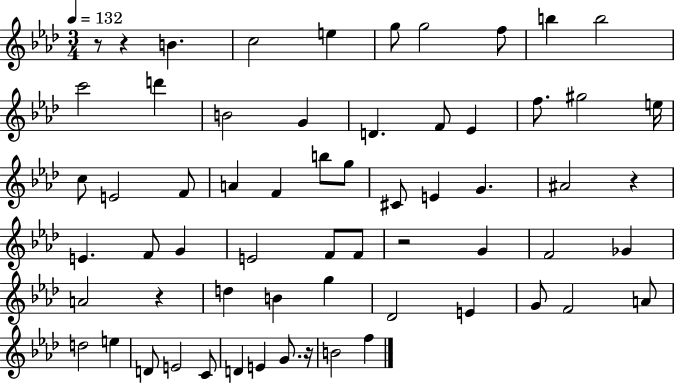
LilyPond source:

{
  \clef treble
  \numericTimeSignature
  \time 3/4
  \key aes \major
  \tempo 4 = 132
  r8 r4 b'4. | c''2 e''4 | g''8 g''2 f''8 | b''4 b''2 | \break c'''2 d'''4 | b'2 g'4 | d'4. f'8 ees'4 | f''8. gis''2 e''16 | \break c''8 e'2 f'8 | a'4 f'4 b''8 g''8 | cis'8 e'4 g'4. | ais'2 r4 | \break e'4. f'8 g'4 | e'2 f'8 f'8 | r2 g'4 | f'2 ges'4 | \break a'2 r4 | d''4 b'4 g''4 | des'2 e'4 | g'8 f'2 a'8 | \break d''2 e''4 | d'8 e'2 c'8 | d'4 e'4 g'8. r16 | b'2 f''4 | \break \bar "|."
}